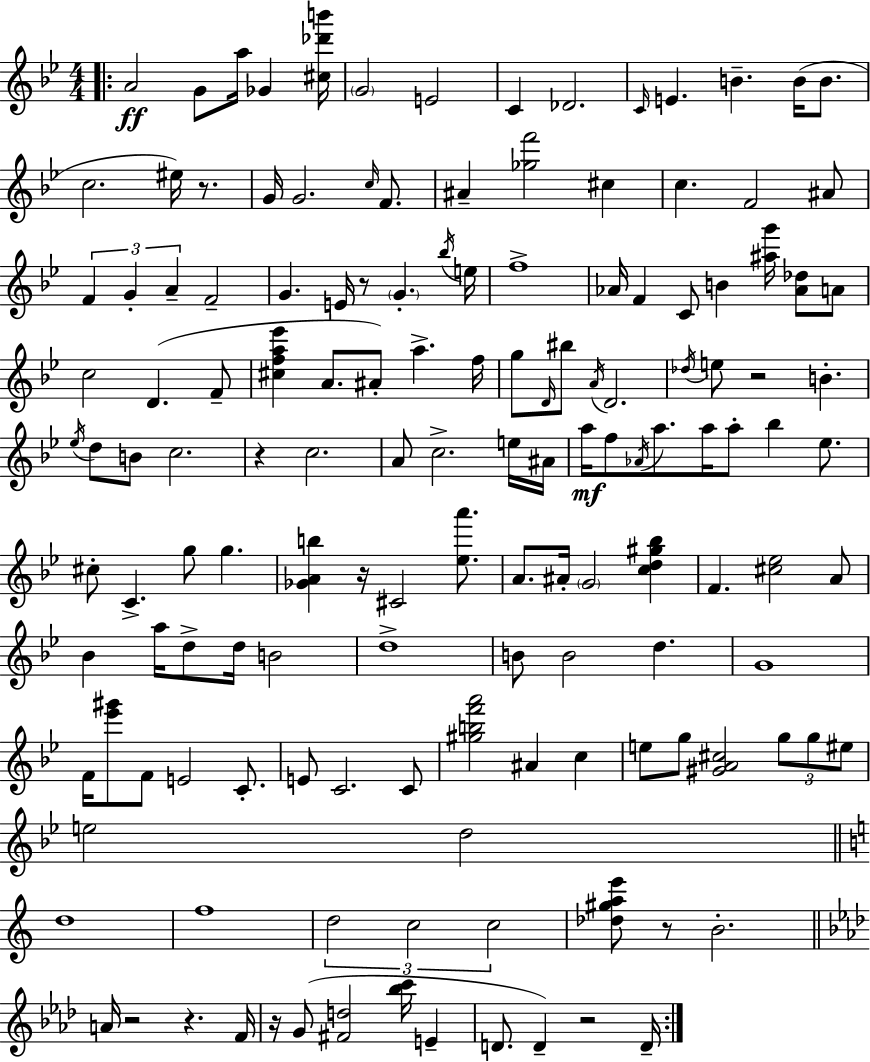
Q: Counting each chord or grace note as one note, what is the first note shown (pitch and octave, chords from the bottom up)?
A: A4